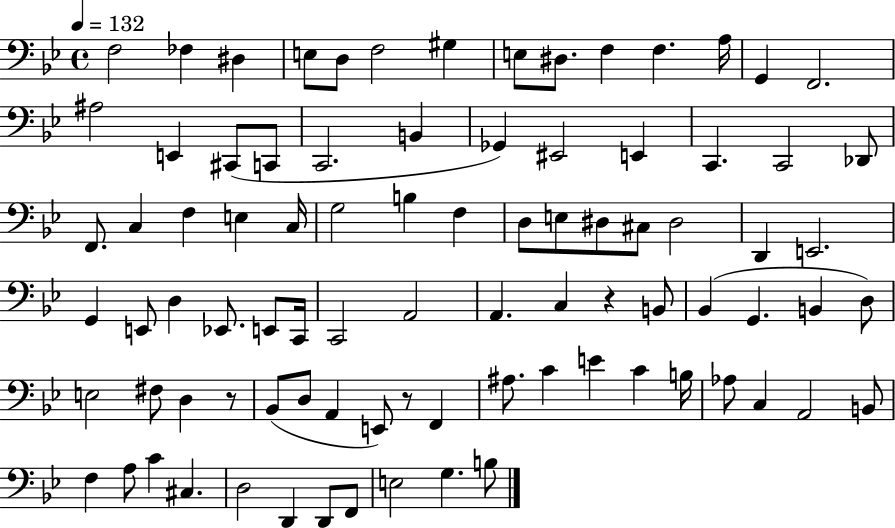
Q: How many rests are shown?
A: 3